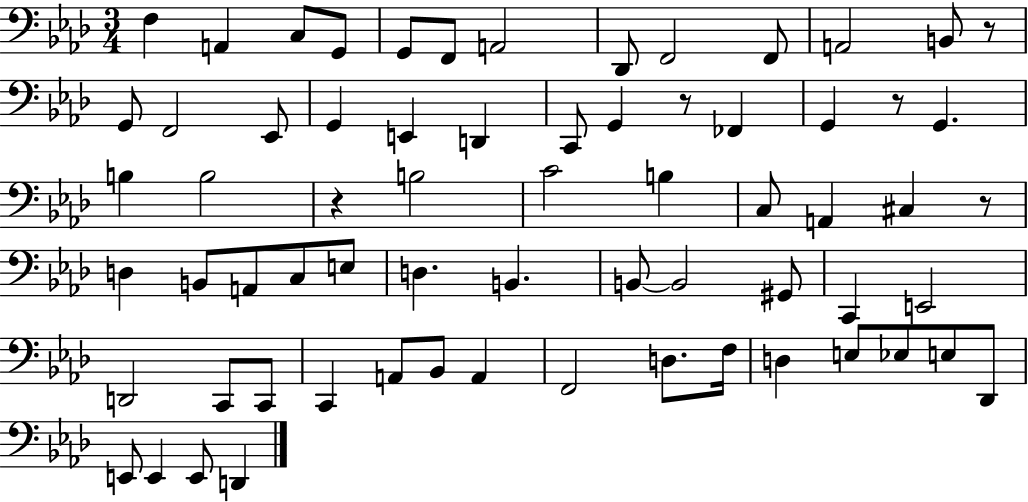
{
  \clef bass
  \numericTimeSignature
  \time 3/4
  \key aes \major
  f4 a,4 c8 g,8 | g,8 f,8 a,2 | des,8 f,2 f,8 | a,2 b,8 r8 | \break g,8 f,2 ees,8 | g,4 e,4 d,4 | c,8 g,4 r8 fes,4 | g,4 r8 g,4. | \break b4 b2 | r4 b2 | c'2 b4 | c8 a,4 cis4 r8 | \break d4 b,8 a,8 c8 e8 | d4. b,4. | b,8~ b,2 gis,8 | c,4 e,2 | \break d,2 c,8 c,8 | c,4 a,8 bes,8 a,4 | f,2 d8. f16 | d4 e8 ees8 e8 des,8 | \break e,8 e,4 e,8 d,4 | \bar "|."
}